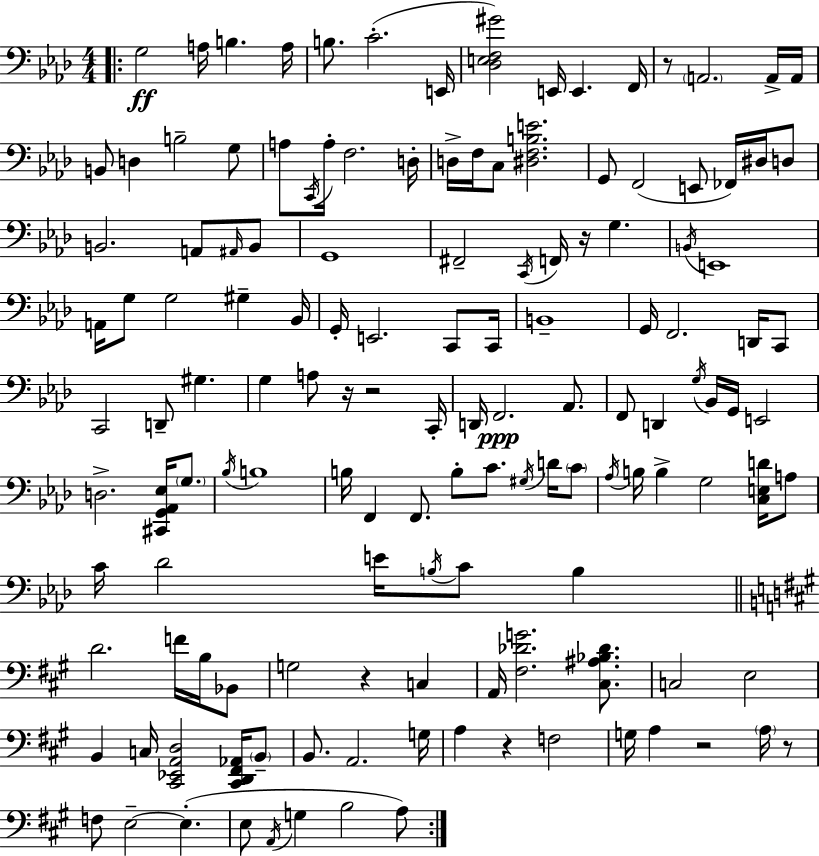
X:1
T:
M:4/4
L:1/8
K:Ab clef=bass
|: !ff!G,4 =A,/2 =B,3 =A,/2 | =B,3/2 (.C6 =E,,/2 | [D,=E,F,^G]4) =E,,/2 =E,,3 F,,/2 | z =A,,6 !accent!=A,,/2 =A,,/2 |
=B,, =D,2 !tenuto!=B,4 G, | =A, {/C,,/2} .=A,/2 F,6 .=D,/2 | !accent!=D,/2 F,/2 C, [^D,F,=B,=E]6 | G,, (F,,4 =E,, _F,,/2) ^D,/2 =D, |
=B,,6 =A,, {^A,,/2} =B,, | G,,8 | !tenuto!^F,,4 {/C,,/2} =F,,/2 z/2 G,3 | {/=B,,/2} =E,,8 |
=A,,/2 G, G,4 !tenuto!^G,2 B,,/2 | .G,,/2 =E,,6 C,, C,,/2 | !tenuto!=B,,8 | G,,/2 F,,6 =D,,/2 C,, |
C,,4 !tenuto!=D,, ^G,3 | G,2 =A, z/2 z4 .C,,/2 | =D,,/2 !ppp!F,,6 A,,3/2 | F,, =D,,2 {/G,/2} B,,/2 G,,/2 =E,,4 |
!accent!=D,6 [^C,,G,,A,,E,]/2 G,3/2 | {/B,/2} =B,8 | =B,/2 F,,2 F,,3/2 .=B, C3/2 {/^G,/2} =D/2 C | {/A,/2} =B,/2 !accent!=B,2 G,4 [C,=E,=D]/2 =A, |
C/2 D4 =E/2 {/=B,/2} C =B,2 ||
K:A clef=bass
D6 =F/2 B,/2 _B,, | =G,4 z2 =C,2 | A,,/2 [F,_D=G]6 [C,^A,_B,_D]3/2 | =C,4 E,4 |
B,,2 =C,/2 [^C,,_E,,A,,D,]4 [^C,,D,,F,,_A,,]/2 !tenuto!B,, | B,,3/2 A,,6 =G,/2 | A,2 z2 =F,4 | =G,/2 A,2 z4 A,/2 z |
=F, !tenuto!E,4- (.E,3 | E, {/A,,/2} =G,2 B,4 A,) :|